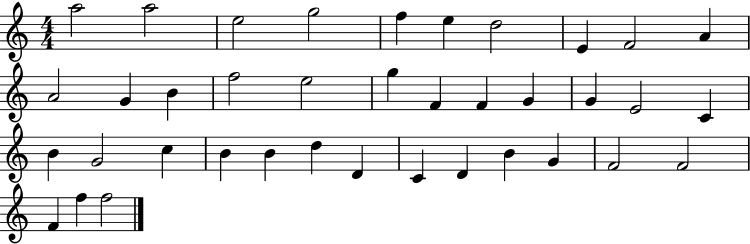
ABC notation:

X:1
T:
M:4/4
L:1/8
K:C
a4 a4 | e4 g4 | f2 e2 d4 | E2 F4 A2 |
A4 G2 B2 | f4 e4 | g2 F2 F2 G2 | G2 E4 C2 |
B2 G4 c2 | B2 B2 d2 D2 | C2 D2 B2 G2 | F4 F4 |
F2 f2 f4 |]